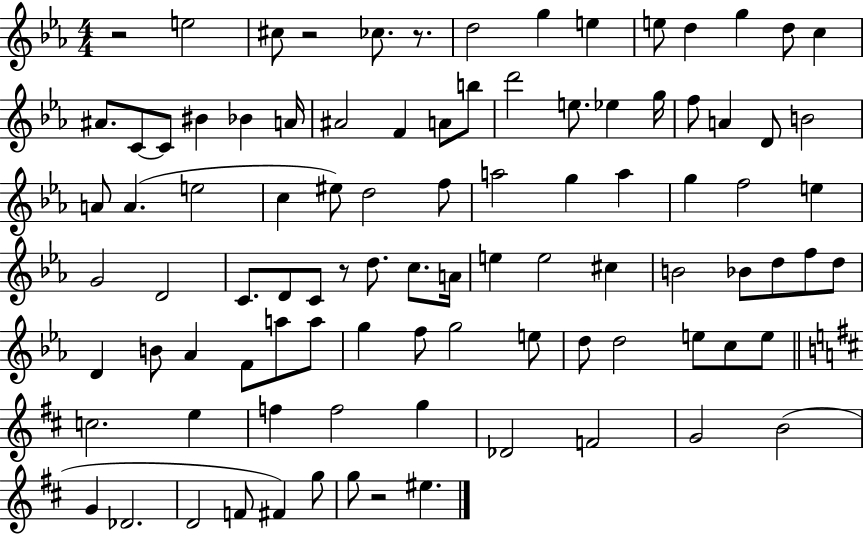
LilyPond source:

{
  \clef treble
  \numericTimeSignature
  \time 4/4
  \key ees \major
  r2 e''2 | cis''8 r2 ces''8. r8. | d''2 g''4 e''4 | e''8 d''4 g''4 d''8 c''4 | \break ais'8. c'8~ c'8 bis'4 bes'4 a'16 | ais'2 f'4 a'8 b''8 | d'''2 e''8. ees''4 g''16 | f''8 a'4 d'8 b'2 | \break a'8 a'4.( e''2 | c''4 eis''8) d''2 f''8 | a''2 g''4 a''4 | g''4 f''2 e''4 | \break g'2 d'2 | c'8. d'8 c'8 r8 d''8. c''8. a'16 | e''4 e''2 cis''4 | b'2 bes'8 d''8 f''8 d''8 | \break d'4 b'8 aes'4 f'8 a''8 a''8 | g''4 f''8 g''2 e''8 | d''8 d''2 e''8 c''8 e''8 | \bar "||" \break \key d \major c''2. e''4 | f''4 f''2 g''4 | des'2 f'2 | g'2 b'2( | \break g'4 des'2. | d'2 f'8 fis'4) g''8 | g''8 r2 eis''4. | \bar "|."
}